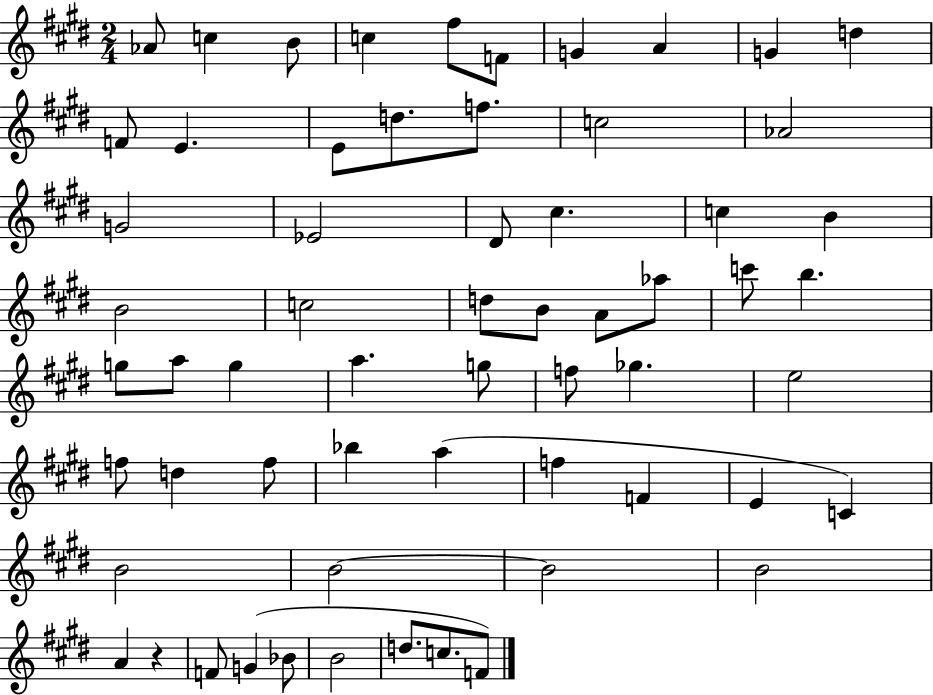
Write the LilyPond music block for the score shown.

{
  \clef treble
  \numericTimeSignature
  \time 2/4
  \key e \major
  aes'8 c''4 b'8 | c''4 fis''8 f'8 | g'4 a'4 | g'4 d''4 | \break f'8 e'4. | e'8 d''8. f''8. | c''2 | aes'2 | \break g'2 | ees'2 | dis'8 cis''4. | c''4 b'4 | \break b'2 | c''2 | d''8 b'8 a'8 aes''8 | c'''8 b''4. | \break g''8 a''8 g''4 | a''4. g''8 | f''8 ges''4. | e''2 | \break f''8 d''4 f''8 | bes''4 a''4( | f''4 f'4 | e'4 c'4) | \break b'2 | b'2~ | b'2 | b'2 | \break a'4 r4 | f'8 g'4( bes'8 | b'2 | d''8. c''8. f'8) | \break \bar "|."
}